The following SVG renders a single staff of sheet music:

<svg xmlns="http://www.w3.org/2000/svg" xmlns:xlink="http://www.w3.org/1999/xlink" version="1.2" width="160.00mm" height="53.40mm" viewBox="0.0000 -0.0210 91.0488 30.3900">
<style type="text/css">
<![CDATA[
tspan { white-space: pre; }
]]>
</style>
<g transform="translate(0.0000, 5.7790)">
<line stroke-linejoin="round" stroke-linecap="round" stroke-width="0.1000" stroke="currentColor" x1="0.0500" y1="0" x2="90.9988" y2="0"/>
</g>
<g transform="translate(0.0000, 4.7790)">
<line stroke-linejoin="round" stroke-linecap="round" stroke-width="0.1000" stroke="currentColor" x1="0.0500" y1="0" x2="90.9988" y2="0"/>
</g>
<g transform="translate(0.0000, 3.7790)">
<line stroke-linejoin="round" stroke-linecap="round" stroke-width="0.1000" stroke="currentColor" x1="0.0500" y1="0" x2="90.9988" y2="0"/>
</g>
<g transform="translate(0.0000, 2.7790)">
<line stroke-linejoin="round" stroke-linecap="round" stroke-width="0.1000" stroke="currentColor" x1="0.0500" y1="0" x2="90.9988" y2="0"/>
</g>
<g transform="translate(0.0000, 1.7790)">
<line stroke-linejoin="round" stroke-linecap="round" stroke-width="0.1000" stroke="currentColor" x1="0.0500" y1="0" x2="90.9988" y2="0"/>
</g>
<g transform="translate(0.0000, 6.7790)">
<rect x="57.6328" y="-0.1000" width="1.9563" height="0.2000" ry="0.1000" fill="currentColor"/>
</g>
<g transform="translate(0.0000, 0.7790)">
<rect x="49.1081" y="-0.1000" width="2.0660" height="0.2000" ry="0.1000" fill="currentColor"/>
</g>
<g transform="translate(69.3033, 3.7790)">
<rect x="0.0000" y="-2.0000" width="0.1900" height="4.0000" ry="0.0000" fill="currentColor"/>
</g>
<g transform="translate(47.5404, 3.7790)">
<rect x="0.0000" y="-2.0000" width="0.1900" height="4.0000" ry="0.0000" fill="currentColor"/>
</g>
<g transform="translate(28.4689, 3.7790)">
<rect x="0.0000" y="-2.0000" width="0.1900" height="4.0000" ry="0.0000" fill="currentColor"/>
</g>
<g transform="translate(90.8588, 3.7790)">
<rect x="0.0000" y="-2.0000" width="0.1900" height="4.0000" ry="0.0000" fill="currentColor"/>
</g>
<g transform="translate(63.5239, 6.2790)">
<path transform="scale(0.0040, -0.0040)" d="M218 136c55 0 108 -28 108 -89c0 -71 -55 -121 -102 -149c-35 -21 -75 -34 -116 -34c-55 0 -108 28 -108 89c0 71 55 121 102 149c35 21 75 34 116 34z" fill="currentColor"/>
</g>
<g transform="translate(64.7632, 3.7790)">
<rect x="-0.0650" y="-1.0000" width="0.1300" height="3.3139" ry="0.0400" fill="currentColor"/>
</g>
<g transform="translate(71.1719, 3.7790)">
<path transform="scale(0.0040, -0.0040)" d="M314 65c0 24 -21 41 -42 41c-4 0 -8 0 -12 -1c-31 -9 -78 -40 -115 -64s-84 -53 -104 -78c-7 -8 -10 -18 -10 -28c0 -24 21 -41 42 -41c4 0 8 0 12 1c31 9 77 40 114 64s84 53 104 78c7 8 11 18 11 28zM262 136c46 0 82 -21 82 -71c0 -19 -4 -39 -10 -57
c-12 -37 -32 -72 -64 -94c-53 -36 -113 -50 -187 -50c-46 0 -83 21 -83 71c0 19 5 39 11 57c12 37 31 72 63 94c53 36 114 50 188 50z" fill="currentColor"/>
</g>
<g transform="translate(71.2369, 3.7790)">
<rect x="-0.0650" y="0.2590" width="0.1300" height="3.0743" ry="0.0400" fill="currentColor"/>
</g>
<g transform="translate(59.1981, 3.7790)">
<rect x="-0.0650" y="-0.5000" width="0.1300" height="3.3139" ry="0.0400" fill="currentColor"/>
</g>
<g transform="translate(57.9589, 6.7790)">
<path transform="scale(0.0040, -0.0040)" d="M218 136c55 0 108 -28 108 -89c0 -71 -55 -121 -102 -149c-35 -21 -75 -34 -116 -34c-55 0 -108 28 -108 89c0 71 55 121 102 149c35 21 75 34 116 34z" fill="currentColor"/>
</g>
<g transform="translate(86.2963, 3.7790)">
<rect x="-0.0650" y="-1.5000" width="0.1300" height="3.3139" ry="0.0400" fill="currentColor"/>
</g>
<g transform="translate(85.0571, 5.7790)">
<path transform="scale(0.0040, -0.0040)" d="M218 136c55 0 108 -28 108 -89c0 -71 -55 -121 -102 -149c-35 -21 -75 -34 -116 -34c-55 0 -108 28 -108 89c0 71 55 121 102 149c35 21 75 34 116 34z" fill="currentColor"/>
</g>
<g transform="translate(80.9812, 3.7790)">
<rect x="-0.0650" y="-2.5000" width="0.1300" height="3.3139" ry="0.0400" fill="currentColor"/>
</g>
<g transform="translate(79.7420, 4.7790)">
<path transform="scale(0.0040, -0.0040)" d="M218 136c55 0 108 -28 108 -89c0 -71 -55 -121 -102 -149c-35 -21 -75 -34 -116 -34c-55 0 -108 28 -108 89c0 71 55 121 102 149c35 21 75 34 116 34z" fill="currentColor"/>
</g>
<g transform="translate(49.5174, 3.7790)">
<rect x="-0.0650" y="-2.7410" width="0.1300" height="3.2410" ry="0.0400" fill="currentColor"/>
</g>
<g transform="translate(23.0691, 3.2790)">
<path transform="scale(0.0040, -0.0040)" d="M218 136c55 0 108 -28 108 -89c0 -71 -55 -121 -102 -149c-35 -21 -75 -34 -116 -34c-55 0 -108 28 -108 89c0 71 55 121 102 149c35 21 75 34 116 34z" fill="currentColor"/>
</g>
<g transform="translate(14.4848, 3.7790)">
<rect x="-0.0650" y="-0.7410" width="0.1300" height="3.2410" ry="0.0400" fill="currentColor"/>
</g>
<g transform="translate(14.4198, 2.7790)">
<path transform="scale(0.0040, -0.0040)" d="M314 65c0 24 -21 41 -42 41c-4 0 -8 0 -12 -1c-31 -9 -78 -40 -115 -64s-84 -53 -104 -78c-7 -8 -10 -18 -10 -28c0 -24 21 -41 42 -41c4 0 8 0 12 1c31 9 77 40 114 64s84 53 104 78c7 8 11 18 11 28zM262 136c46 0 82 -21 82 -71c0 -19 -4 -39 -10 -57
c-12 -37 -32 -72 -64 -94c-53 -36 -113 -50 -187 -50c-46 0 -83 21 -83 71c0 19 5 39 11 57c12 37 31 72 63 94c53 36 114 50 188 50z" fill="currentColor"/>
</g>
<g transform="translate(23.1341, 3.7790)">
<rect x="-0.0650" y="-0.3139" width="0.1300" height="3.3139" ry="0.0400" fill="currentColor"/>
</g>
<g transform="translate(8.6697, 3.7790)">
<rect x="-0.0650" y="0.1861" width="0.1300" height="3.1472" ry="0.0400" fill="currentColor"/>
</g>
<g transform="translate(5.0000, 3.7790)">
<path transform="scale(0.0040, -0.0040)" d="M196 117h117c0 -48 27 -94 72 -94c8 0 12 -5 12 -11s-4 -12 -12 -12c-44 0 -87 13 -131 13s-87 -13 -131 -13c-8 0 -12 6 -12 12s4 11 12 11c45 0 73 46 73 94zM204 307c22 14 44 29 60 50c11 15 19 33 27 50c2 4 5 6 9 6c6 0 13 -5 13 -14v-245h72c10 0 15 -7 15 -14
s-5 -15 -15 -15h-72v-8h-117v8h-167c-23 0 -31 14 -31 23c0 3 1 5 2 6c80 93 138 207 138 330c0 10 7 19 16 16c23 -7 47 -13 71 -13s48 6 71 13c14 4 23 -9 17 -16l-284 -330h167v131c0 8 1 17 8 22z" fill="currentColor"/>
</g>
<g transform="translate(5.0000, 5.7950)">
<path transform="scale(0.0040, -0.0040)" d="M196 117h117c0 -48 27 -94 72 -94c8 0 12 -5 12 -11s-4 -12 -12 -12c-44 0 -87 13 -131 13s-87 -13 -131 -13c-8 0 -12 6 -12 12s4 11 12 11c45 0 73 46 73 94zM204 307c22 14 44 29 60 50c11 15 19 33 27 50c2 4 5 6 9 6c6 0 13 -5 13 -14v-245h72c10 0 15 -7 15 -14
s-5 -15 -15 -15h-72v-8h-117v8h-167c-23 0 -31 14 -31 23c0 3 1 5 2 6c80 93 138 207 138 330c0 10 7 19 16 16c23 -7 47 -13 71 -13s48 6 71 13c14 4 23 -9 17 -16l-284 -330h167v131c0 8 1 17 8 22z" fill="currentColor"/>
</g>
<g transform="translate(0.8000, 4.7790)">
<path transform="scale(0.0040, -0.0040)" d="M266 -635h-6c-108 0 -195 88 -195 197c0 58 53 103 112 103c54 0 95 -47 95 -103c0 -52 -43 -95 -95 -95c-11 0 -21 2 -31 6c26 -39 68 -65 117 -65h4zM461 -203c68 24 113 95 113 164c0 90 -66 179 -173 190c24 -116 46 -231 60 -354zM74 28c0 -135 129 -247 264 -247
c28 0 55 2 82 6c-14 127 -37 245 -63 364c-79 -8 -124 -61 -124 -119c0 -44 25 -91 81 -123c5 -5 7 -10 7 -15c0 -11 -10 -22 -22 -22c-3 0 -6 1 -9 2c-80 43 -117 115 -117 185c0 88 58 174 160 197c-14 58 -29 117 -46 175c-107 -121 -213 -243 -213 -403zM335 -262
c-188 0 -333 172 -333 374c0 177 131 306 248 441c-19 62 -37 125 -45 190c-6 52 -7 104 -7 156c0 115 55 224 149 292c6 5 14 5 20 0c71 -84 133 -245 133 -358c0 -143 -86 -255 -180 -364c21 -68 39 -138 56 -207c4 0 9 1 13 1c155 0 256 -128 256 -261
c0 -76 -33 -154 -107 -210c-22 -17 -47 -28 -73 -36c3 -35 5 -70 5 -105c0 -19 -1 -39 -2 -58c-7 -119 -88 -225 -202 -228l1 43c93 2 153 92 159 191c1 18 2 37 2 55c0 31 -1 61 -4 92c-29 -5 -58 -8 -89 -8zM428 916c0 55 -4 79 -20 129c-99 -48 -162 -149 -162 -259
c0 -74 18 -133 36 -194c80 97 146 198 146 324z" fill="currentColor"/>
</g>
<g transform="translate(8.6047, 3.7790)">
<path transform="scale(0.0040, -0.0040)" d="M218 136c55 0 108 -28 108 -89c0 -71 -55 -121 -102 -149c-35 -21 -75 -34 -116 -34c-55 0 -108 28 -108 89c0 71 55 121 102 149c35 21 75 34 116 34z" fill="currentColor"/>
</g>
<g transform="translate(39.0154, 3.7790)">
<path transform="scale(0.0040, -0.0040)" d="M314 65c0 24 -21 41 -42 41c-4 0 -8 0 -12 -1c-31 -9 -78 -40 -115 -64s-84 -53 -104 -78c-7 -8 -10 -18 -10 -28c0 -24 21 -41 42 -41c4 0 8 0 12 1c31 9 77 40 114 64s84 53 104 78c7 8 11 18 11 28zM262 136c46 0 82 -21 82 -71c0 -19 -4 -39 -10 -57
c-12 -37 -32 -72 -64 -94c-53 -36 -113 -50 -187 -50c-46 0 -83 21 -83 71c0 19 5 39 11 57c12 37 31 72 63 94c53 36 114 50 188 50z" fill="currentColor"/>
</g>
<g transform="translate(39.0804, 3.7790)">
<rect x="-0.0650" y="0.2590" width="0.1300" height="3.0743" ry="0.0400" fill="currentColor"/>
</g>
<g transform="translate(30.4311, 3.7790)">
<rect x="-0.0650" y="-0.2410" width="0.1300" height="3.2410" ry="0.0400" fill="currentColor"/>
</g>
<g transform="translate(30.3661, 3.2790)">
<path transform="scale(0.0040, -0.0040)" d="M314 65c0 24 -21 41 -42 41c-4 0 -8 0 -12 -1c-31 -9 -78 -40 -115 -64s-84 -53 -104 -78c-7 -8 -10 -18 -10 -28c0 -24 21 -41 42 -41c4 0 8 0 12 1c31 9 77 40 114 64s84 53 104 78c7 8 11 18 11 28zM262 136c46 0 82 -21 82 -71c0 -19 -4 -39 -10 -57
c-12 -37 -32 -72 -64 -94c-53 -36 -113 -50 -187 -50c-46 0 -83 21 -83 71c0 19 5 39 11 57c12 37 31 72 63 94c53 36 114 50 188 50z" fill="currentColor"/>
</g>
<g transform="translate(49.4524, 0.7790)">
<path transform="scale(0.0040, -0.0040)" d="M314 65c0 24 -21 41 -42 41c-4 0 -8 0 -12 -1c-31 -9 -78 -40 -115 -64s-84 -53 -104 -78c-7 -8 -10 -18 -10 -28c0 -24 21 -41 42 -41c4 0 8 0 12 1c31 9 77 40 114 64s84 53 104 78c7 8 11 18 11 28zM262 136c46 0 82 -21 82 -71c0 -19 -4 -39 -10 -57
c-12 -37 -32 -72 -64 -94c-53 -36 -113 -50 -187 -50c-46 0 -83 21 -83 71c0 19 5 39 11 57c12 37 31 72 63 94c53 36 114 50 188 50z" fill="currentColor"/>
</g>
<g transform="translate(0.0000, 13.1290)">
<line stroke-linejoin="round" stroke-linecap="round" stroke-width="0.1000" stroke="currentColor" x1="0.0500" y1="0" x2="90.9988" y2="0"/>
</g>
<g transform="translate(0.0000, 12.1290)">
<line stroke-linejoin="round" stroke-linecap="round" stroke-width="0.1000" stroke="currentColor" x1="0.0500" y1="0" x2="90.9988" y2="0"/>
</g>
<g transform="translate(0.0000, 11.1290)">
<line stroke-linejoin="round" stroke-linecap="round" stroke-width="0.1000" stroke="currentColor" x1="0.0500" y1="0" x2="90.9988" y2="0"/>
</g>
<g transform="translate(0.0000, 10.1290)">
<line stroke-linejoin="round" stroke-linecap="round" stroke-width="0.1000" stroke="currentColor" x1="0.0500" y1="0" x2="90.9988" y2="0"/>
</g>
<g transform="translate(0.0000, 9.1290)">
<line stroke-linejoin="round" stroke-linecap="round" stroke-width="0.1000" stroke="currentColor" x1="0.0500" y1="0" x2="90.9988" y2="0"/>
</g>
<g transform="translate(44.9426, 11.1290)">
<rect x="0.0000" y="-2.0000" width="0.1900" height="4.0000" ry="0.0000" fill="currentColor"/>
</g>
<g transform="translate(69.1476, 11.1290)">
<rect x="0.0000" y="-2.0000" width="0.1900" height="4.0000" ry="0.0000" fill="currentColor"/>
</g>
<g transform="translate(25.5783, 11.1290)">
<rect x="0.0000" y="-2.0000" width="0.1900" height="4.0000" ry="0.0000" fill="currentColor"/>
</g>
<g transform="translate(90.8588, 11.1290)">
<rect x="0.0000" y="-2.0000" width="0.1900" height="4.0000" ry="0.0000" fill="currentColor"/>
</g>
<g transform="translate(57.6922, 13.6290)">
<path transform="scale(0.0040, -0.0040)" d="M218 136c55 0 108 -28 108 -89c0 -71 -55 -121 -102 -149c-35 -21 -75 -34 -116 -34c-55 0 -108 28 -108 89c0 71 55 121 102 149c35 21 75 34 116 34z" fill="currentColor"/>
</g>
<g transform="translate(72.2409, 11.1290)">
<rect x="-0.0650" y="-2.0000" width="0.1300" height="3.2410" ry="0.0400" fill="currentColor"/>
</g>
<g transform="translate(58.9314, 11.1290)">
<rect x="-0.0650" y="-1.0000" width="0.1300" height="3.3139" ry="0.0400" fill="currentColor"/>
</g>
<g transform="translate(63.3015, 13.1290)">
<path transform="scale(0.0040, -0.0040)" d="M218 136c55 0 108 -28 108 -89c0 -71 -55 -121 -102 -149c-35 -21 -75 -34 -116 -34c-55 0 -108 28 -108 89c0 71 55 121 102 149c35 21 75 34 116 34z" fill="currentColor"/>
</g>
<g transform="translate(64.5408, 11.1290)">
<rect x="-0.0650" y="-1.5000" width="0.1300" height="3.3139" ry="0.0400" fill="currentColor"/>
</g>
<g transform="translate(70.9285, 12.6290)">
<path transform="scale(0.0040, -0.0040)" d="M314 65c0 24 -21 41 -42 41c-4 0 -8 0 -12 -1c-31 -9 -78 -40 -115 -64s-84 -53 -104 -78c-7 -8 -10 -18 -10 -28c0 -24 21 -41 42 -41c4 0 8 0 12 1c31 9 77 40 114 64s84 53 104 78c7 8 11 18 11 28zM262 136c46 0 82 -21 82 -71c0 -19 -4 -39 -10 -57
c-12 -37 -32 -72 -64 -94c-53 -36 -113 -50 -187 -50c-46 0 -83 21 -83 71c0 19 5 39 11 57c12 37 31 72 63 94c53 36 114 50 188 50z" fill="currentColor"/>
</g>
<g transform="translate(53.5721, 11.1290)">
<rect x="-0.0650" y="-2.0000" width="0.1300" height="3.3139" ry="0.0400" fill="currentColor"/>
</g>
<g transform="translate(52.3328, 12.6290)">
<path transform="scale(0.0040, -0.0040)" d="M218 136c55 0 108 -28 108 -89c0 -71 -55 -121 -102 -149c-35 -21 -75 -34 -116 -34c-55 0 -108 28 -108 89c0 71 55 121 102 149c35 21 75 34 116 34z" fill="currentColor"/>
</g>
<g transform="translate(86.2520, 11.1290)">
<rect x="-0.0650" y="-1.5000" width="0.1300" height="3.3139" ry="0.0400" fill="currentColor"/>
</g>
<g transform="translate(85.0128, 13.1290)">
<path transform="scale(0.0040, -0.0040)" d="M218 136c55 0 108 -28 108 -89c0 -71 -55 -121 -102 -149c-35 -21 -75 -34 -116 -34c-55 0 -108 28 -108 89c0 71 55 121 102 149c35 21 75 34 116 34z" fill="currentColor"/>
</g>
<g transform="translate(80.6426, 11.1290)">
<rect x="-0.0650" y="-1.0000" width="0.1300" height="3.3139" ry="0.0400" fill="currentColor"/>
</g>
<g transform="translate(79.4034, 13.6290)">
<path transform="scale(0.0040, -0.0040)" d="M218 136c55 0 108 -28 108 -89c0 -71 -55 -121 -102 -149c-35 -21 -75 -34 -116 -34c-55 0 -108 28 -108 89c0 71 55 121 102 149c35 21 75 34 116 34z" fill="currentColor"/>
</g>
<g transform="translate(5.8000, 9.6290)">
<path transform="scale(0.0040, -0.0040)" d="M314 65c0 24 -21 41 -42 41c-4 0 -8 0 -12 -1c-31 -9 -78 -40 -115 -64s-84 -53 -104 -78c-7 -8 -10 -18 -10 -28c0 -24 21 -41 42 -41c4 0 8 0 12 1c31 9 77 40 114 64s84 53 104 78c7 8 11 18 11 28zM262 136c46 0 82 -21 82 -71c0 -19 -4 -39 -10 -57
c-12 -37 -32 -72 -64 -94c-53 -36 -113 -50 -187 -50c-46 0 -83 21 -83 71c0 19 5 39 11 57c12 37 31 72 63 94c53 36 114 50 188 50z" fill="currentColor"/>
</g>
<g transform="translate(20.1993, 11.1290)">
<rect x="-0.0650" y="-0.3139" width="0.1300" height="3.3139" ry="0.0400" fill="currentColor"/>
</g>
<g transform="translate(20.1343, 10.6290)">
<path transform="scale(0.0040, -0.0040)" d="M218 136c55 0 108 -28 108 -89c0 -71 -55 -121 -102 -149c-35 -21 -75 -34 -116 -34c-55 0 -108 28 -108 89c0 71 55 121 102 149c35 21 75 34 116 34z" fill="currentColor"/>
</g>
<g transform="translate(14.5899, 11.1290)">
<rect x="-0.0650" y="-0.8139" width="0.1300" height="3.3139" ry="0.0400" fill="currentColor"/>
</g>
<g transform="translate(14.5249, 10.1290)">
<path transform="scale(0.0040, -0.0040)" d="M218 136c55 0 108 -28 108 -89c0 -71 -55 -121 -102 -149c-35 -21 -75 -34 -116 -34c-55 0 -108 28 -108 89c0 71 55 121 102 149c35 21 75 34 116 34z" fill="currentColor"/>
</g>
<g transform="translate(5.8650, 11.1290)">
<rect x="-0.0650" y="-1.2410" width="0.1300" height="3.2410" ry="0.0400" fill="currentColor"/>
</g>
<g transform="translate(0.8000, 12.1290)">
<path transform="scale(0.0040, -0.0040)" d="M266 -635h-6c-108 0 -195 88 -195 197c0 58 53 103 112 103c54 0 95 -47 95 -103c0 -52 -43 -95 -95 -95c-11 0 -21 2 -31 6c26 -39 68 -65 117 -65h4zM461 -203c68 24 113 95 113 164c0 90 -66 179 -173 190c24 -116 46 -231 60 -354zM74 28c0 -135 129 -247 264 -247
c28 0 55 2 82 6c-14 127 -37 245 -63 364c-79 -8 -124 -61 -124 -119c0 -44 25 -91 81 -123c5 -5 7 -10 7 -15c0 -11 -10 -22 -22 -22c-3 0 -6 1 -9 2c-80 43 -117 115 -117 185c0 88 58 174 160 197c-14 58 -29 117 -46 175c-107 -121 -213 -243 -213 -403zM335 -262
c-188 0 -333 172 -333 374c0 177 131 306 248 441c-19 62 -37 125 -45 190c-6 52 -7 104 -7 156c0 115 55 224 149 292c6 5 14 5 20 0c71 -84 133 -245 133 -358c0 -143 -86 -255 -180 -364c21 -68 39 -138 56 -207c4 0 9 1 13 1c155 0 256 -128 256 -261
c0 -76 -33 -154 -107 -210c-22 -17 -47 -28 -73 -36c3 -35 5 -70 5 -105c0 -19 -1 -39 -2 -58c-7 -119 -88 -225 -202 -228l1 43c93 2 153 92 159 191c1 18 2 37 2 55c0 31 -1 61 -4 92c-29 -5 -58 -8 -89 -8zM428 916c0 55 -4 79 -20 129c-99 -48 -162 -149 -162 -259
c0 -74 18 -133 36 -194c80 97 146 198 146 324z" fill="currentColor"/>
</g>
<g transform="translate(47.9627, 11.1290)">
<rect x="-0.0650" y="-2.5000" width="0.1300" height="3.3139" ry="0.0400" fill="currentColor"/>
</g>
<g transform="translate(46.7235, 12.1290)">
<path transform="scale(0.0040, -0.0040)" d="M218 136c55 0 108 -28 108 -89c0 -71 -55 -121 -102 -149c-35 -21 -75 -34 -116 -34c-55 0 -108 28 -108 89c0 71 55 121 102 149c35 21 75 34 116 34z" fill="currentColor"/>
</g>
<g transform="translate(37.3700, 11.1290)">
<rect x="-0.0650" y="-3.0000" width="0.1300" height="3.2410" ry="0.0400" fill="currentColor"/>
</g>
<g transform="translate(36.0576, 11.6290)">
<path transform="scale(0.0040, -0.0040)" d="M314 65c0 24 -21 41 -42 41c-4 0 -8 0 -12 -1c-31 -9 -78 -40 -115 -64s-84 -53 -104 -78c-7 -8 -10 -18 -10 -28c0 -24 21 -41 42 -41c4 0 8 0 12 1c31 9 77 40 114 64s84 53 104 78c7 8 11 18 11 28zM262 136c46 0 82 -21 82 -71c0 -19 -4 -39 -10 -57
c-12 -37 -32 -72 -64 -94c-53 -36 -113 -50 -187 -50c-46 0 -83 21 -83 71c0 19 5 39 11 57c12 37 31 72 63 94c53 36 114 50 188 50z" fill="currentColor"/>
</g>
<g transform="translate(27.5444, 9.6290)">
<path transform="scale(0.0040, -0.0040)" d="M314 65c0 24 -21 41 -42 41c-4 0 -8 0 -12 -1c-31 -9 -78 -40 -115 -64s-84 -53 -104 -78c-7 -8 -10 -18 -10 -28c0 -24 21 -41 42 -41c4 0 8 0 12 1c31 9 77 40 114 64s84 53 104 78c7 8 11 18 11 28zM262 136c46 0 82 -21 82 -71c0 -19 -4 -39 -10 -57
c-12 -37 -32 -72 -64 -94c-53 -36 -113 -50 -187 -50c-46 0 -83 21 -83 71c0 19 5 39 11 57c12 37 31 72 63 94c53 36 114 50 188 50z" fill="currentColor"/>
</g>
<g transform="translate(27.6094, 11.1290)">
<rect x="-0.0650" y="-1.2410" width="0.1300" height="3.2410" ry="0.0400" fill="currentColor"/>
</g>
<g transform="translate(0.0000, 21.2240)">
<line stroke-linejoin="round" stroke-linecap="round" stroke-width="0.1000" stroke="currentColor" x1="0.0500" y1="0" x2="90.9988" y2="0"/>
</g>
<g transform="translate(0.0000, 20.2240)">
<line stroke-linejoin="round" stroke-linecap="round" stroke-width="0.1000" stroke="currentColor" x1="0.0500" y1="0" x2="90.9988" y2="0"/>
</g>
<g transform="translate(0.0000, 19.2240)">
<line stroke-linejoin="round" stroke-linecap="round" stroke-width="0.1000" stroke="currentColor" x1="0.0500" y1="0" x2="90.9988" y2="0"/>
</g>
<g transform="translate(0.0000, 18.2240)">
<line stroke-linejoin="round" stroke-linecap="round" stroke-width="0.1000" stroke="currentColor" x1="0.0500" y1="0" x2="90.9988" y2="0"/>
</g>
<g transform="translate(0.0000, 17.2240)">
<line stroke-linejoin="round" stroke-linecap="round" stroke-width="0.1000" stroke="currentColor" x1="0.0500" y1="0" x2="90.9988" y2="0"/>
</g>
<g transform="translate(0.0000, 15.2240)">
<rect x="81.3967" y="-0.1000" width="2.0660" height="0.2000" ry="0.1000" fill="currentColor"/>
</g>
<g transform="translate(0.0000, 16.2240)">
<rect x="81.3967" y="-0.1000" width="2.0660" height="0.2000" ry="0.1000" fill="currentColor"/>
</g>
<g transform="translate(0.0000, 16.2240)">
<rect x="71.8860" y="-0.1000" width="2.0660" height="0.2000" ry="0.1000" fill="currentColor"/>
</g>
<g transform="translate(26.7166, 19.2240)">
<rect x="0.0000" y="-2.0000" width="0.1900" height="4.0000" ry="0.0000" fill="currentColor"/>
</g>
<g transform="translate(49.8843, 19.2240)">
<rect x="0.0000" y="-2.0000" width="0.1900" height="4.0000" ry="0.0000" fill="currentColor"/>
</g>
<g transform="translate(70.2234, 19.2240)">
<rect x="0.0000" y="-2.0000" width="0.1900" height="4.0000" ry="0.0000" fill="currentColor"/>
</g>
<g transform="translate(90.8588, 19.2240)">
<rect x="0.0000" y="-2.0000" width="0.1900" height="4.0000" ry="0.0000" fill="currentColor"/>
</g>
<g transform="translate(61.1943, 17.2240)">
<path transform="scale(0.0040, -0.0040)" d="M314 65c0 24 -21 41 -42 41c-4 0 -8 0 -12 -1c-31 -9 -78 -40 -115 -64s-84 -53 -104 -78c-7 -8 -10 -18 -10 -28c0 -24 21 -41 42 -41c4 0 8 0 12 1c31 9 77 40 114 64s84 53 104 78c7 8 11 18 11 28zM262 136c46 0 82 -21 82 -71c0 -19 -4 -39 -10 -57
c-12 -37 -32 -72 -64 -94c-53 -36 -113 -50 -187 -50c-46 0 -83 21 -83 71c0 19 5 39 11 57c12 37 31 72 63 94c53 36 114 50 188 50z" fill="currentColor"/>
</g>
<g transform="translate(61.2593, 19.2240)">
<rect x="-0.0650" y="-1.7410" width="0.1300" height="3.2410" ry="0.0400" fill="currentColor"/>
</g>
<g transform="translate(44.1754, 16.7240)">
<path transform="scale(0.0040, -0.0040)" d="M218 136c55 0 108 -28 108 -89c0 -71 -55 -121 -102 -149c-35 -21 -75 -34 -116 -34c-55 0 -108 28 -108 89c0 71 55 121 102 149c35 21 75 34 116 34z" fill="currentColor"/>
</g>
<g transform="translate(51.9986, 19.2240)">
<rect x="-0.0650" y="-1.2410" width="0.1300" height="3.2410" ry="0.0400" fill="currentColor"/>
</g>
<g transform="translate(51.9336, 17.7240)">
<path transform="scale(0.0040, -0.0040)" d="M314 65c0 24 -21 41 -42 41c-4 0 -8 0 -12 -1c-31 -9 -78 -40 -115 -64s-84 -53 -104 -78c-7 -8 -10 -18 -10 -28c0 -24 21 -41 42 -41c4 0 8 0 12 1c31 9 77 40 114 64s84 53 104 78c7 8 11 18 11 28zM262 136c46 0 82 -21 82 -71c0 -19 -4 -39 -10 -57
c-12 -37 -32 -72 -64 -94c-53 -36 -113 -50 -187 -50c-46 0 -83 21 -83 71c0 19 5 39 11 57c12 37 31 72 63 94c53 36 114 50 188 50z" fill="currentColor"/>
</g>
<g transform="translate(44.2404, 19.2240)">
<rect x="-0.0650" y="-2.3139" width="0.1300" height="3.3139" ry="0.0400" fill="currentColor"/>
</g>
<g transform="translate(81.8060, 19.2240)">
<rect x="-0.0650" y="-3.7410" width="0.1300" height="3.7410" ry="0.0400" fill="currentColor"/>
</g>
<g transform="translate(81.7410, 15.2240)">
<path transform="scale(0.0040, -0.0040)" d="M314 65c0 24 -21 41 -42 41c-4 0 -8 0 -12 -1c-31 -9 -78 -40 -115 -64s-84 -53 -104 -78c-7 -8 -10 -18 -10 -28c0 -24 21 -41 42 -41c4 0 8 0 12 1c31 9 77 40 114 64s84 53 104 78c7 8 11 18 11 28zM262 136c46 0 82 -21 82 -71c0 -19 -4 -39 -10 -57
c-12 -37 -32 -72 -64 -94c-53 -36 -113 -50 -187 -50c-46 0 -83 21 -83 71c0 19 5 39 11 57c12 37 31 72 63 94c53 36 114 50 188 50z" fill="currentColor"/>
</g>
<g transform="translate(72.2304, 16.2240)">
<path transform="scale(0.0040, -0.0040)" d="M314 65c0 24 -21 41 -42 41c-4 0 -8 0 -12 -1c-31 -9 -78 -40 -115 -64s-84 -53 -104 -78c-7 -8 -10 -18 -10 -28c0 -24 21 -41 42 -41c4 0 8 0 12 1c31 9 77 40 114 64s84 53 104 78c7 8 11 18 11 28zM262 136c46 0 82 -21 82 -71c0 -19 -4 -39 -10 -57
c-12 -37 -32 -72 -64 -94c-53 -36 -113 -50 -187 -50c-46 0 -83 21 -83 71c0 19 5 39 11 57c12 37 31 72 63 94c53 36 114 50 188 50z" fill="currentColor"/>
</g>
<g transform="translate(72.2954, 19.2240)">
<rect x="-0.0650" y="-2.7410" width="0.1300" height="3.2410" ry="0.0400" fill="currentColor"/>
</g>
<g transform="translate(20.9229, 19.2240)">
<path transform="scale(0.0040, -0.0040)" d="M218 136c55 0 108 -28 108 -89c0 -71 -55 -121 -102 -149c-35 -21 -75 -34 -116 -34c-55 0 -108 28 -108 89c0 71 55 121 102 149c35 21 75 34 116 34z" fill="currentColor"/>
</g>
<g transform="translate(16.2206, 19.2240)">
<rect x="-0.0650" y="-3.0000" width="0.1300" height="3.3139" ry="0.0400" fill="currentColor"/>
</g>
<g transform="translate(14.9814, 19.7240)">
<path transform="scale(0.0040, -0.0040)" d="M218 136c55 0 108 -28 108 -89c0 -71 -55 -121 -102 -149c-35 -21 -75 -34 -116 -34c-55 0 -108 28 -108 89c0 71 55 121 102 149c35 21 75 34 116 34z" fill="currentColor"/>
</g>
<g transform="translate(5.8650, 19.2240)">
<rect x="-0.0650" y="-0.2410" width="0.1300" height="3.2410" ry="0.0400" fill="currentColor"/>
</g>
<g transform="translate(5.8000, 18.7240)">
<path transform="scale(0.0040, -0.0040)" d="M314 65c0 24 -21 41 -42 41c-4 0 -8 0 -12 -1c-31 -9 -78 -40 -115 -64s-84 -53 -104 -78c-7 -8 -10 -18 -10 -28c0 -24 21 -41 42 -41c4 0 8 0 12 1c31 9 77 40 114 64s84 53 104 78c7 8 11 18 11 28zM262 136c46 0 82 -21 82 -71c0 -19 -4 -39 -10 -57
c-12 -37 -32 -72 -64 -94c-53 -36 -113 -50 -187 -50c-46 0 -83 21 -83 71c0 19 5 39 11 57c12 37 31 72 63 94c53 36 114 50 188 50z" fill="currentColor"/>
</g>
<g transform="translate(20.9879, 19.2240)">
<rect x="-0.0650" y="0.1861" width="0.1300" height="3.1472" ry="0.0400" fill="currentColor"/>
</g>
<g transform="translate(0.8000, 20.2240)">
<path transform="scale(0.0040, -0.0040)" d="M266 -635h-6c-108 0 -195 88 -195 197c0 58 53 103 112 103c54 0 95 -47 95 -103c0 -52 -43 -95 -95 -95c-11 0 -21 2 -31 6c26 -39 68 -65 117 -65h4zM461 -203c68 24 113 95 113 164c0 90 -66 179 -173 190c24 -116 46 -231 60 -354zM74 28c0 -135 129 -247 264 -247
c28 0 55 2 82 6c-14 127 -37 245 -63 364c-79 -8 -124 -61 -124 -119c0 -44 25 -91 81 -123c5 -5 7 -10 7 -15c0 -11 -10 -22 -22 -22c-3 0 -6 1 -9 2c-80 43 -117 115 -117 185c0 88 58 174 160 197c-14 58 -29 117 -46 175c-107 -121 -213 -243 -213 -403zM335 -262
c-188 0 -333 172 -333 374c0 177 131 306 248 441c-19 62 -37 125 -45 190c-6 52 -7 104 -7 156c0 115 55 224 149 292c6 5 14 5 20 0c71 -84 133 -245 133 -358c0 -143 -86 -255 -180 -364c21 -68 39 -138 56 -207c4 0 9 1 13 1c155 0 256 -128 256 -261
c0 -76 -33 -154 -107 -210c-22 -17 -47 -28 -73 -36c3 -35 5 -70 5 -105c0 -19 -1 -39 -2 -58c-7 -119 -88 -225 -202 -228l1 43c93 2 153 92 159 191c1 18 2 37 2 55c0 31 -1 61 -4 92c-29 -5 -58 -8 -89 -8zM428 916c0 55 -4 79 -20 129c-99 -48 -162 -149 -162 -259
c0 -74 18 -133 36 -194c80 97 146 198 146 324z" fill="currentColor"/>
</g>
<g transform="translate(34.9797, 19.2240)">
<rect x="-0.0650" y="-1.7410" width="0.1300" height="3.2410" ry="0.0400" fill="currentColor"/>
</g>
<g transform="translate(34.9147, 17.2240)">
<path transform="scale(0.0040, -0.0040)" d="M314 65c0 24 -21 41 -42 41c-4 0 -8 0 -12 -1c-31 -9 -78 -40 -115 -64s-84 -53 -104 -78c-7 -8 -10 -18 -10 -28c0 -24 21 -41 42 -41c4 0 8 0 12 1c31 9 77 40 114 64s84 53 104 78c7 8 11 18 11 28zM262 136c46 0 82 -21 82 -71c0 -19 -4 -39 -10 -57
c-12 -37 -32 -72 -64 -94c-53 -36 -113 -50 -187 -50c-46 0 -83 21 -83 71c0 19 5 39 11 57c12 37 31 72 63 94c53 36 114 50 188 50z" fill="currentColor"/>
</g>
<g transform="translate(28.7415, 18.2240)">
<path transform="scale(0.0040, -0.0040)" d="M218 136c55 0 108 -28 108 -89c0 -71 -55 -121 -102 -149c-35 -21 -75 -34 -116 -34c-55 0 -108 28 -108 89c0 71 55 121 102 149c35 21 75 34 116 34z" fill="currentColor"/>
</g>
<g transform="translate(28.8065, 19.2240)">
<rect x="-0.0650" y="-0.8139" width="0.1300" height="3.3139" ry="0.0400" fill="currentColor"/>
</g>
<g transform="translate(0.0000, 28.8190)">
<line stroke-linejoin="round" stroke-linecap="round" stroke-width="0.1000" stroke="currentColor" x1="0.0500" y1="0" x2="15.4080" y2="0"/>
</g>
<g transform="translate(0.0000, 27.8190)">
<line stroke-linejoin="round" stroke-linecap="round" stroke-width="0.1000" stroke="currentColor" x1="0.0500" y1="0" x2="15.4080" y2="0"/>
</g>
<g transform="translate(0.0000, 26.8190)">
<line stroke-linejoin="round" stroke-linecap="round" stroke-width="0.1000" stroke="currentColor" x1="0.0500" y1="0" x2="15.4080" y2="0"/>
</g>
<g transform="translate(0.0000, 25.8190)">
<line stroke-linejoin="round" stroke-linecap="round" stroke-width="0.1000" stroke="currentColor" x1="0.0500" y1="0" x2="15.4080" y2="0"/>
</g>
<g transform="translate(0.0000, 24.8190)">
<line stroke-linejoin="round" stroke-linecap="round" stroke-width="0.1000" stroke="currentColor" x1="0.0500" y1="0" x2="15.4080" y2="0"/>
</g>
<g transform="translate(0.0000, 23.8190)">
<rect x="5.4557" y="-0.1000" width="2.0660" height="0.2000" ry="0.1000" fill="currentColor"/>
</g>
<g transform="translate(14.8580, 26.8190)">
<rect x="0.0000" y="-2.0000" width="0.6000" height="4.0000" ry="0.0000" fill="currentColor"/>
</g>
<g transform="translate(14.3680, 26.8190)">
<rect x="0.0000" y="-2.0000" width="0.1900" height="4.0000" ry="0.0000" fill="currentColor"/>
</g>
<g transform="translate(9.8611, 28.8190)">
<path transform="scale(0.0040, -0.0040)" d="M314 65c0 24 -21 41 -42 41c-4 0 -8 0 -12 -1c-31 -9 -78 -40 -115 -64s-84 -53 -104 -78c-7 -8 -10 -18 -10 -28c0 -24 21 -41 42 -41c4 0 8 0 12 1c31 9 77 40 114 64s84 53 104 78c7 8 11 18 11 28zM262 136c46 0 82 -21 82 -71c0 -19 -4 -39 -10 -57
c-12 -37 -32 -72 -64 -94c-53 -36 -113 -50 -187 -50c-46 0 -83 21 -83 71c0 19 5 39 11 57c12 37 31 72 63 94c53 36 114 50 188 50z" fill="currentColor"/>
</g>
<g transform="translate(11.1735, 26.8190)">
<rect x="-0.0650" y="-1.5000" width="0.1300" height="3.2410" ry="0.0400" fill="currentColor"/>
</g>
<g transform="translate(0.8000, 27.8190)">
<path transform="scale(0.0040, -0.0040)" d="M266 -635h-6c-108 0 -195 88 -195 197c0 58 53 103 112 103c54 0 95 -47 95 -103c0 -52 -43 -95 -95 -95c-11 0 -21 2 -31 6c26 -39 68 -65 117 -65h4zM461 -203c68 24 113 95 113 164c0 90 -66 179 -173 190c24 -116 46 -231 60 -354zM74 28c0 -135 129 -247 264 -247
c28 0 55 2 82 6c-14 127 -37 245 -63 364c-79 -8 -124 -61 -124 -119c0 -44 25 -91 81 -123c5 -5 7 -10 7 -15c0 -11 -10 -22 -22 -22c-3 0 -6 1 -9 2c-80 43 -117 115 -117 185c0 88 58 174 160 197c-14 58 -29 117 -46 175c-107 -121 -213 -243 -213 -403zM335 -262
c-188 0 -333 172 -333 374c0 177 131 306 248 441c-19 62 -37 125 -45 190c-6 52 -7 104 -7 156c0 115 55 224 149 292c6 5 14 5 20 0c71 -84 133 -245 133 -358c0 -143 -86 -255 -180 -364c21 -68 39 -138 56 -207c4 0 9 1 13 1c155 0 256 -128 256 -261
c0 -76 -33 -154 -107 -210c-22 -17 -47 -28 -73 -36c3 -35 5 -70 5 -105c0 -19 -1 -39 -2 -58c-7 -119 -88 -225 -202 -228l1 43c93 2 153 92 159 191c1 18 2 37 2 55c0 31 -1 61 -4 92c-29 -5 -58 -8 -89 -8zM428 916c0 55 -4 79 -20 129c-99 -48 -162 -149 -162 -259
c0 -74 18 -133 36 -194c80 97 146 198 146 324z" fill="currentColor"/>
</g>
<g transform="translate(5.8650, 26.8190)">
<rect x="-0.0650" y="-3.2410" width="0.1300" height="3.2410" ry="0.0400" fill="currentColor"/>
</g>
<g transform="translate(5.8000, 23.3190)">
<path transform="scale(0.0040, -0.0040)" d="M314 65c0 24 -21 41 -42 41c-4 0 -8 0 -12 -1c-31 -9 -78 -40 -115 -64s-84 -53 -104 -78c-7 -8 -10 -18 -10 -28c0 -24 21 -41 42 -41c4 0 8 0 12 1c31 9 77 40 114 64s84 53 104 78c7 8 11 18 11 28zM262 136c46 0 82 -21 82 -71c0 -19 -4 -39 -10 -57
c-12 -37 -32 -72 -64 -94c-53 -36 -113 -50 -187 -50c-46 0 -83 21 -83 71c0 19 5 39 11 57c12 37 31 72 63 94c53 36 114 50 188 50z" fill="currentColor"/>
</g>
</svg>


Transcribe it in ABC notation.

X:1
T:
M:4/4
L:1/8
K:C
B2 d4 c2 | c4 B4 | a4 C2 D2 | B4 G2 E2 |
e4 d2 c2 | e4 A4 | G2 F2 D2 E2 | F4 D2 E2 |
c4 A2 B2 | d2 f4 g2 | e4 f4 | a4 c'4 |
b4 E4 |]